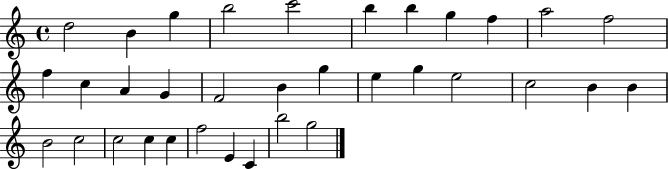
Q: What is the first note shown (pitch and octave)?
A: D5